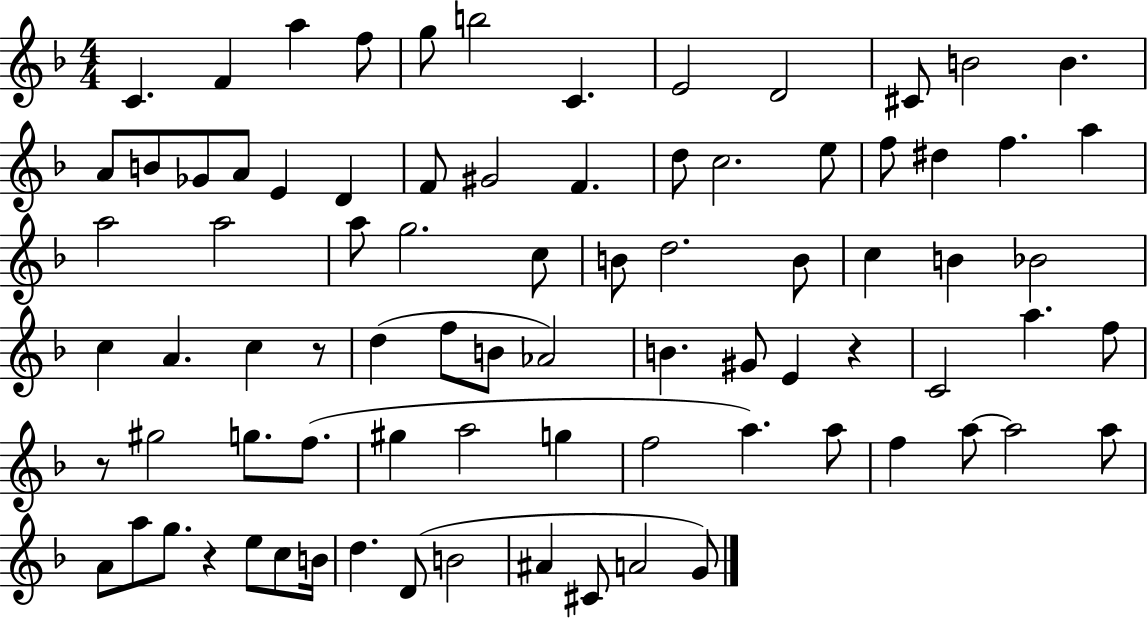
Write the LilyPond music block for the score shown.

{
  \clef treble
  \numericTimeSignature
  \time 4/4
  \key f \major
  c'4. f'4 a''4 f''8 | g''8 b''2 c'4. | e'2 d'2 | cis'8 b'2 b'4. | \break a'8 b'8 ges'8 a'8 e'4 d'4 | f'8 gis'2 f'4. | d''8 c''2. e''8 | f''8 dis''4 f''4. a''4 | \break a''2 a''2 | a''8 g''2. c''8 | b'8 d''2. b'8 | c''4 b'4 bes'2 | \break c''4 a'4. c''4 r8 | d''4( f''8 b'8 aes'2) | b'4. gis'8 e'4 r4 | c'2 a''4. f''8 | \break r8 gis''2 g''8. f''8.( | gis''4 a''2 g''4 | f''2 a''4.) a''8 | f''4 a''8~ a''2 a''8 | \break a'8 a''8 g''8. r4 e''8 c''8 b'16 | d''4. d'8( b'2 | ais'4 cis'8 a'2 g'8) | \bar "|."
}